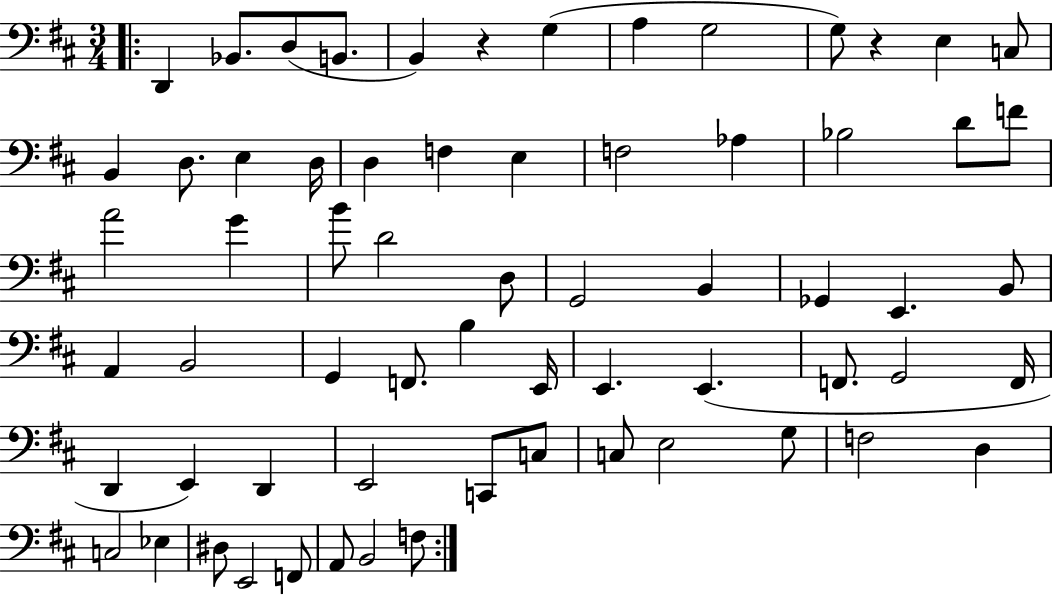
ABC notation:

X:1
T:
M:3/4
L:1/8
K:D clef=bass
|: D,,2 _B,,3/2 (D, =B,,3/2 | B,,2) z2 (G,2 | A,2 G,4 | G,) z2 E,2 =C, |
B,,2 D,3/2 E,2 D,/2 | D,2 =F,2 E,2 | =F,4 _A,2 | _B,4 D =F |
A4 G2 | B D4 D, | G,,4 B,,2 | _G,,2 E,,3 B,, |
A,,2 B,,4 | G,,2 =F,,3/2 B,2 E,,/2 | E,,3 (E,,3 | =F,,3/2 G,,4 =F,,/2 |
D,,2 E,,2) D,,2 | E,,4 =C,, =C, | =C, E,4 G, | =F,4 D,2 |
=C,4 _E,2 | ^D, E,,4 =F,, | A,, B,,4 =F, :|